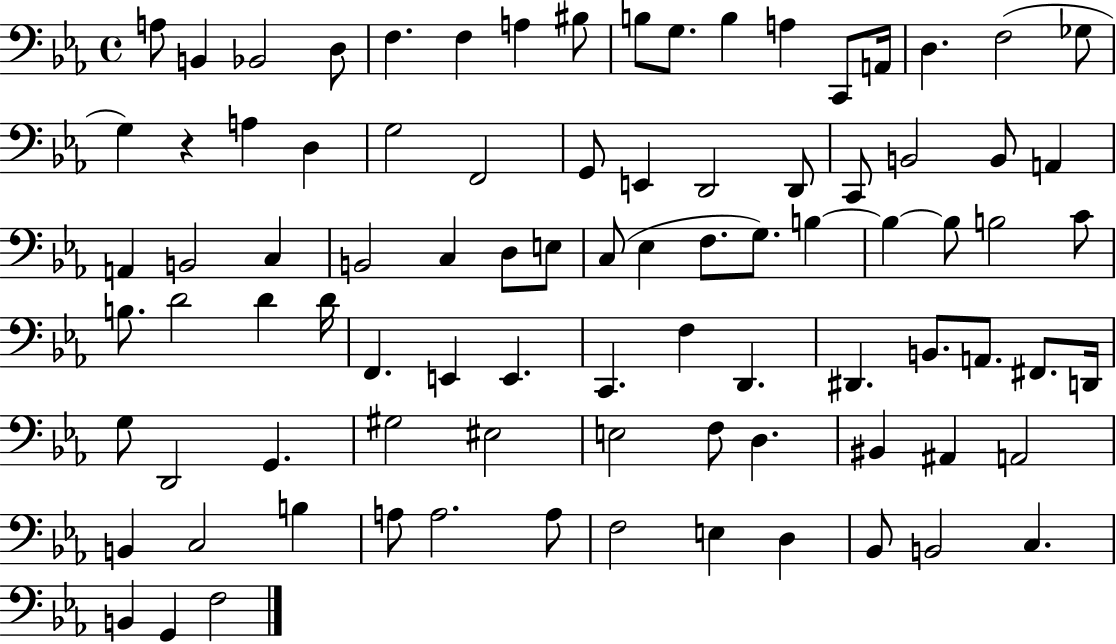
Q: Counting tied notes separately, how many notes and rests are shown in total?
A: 88